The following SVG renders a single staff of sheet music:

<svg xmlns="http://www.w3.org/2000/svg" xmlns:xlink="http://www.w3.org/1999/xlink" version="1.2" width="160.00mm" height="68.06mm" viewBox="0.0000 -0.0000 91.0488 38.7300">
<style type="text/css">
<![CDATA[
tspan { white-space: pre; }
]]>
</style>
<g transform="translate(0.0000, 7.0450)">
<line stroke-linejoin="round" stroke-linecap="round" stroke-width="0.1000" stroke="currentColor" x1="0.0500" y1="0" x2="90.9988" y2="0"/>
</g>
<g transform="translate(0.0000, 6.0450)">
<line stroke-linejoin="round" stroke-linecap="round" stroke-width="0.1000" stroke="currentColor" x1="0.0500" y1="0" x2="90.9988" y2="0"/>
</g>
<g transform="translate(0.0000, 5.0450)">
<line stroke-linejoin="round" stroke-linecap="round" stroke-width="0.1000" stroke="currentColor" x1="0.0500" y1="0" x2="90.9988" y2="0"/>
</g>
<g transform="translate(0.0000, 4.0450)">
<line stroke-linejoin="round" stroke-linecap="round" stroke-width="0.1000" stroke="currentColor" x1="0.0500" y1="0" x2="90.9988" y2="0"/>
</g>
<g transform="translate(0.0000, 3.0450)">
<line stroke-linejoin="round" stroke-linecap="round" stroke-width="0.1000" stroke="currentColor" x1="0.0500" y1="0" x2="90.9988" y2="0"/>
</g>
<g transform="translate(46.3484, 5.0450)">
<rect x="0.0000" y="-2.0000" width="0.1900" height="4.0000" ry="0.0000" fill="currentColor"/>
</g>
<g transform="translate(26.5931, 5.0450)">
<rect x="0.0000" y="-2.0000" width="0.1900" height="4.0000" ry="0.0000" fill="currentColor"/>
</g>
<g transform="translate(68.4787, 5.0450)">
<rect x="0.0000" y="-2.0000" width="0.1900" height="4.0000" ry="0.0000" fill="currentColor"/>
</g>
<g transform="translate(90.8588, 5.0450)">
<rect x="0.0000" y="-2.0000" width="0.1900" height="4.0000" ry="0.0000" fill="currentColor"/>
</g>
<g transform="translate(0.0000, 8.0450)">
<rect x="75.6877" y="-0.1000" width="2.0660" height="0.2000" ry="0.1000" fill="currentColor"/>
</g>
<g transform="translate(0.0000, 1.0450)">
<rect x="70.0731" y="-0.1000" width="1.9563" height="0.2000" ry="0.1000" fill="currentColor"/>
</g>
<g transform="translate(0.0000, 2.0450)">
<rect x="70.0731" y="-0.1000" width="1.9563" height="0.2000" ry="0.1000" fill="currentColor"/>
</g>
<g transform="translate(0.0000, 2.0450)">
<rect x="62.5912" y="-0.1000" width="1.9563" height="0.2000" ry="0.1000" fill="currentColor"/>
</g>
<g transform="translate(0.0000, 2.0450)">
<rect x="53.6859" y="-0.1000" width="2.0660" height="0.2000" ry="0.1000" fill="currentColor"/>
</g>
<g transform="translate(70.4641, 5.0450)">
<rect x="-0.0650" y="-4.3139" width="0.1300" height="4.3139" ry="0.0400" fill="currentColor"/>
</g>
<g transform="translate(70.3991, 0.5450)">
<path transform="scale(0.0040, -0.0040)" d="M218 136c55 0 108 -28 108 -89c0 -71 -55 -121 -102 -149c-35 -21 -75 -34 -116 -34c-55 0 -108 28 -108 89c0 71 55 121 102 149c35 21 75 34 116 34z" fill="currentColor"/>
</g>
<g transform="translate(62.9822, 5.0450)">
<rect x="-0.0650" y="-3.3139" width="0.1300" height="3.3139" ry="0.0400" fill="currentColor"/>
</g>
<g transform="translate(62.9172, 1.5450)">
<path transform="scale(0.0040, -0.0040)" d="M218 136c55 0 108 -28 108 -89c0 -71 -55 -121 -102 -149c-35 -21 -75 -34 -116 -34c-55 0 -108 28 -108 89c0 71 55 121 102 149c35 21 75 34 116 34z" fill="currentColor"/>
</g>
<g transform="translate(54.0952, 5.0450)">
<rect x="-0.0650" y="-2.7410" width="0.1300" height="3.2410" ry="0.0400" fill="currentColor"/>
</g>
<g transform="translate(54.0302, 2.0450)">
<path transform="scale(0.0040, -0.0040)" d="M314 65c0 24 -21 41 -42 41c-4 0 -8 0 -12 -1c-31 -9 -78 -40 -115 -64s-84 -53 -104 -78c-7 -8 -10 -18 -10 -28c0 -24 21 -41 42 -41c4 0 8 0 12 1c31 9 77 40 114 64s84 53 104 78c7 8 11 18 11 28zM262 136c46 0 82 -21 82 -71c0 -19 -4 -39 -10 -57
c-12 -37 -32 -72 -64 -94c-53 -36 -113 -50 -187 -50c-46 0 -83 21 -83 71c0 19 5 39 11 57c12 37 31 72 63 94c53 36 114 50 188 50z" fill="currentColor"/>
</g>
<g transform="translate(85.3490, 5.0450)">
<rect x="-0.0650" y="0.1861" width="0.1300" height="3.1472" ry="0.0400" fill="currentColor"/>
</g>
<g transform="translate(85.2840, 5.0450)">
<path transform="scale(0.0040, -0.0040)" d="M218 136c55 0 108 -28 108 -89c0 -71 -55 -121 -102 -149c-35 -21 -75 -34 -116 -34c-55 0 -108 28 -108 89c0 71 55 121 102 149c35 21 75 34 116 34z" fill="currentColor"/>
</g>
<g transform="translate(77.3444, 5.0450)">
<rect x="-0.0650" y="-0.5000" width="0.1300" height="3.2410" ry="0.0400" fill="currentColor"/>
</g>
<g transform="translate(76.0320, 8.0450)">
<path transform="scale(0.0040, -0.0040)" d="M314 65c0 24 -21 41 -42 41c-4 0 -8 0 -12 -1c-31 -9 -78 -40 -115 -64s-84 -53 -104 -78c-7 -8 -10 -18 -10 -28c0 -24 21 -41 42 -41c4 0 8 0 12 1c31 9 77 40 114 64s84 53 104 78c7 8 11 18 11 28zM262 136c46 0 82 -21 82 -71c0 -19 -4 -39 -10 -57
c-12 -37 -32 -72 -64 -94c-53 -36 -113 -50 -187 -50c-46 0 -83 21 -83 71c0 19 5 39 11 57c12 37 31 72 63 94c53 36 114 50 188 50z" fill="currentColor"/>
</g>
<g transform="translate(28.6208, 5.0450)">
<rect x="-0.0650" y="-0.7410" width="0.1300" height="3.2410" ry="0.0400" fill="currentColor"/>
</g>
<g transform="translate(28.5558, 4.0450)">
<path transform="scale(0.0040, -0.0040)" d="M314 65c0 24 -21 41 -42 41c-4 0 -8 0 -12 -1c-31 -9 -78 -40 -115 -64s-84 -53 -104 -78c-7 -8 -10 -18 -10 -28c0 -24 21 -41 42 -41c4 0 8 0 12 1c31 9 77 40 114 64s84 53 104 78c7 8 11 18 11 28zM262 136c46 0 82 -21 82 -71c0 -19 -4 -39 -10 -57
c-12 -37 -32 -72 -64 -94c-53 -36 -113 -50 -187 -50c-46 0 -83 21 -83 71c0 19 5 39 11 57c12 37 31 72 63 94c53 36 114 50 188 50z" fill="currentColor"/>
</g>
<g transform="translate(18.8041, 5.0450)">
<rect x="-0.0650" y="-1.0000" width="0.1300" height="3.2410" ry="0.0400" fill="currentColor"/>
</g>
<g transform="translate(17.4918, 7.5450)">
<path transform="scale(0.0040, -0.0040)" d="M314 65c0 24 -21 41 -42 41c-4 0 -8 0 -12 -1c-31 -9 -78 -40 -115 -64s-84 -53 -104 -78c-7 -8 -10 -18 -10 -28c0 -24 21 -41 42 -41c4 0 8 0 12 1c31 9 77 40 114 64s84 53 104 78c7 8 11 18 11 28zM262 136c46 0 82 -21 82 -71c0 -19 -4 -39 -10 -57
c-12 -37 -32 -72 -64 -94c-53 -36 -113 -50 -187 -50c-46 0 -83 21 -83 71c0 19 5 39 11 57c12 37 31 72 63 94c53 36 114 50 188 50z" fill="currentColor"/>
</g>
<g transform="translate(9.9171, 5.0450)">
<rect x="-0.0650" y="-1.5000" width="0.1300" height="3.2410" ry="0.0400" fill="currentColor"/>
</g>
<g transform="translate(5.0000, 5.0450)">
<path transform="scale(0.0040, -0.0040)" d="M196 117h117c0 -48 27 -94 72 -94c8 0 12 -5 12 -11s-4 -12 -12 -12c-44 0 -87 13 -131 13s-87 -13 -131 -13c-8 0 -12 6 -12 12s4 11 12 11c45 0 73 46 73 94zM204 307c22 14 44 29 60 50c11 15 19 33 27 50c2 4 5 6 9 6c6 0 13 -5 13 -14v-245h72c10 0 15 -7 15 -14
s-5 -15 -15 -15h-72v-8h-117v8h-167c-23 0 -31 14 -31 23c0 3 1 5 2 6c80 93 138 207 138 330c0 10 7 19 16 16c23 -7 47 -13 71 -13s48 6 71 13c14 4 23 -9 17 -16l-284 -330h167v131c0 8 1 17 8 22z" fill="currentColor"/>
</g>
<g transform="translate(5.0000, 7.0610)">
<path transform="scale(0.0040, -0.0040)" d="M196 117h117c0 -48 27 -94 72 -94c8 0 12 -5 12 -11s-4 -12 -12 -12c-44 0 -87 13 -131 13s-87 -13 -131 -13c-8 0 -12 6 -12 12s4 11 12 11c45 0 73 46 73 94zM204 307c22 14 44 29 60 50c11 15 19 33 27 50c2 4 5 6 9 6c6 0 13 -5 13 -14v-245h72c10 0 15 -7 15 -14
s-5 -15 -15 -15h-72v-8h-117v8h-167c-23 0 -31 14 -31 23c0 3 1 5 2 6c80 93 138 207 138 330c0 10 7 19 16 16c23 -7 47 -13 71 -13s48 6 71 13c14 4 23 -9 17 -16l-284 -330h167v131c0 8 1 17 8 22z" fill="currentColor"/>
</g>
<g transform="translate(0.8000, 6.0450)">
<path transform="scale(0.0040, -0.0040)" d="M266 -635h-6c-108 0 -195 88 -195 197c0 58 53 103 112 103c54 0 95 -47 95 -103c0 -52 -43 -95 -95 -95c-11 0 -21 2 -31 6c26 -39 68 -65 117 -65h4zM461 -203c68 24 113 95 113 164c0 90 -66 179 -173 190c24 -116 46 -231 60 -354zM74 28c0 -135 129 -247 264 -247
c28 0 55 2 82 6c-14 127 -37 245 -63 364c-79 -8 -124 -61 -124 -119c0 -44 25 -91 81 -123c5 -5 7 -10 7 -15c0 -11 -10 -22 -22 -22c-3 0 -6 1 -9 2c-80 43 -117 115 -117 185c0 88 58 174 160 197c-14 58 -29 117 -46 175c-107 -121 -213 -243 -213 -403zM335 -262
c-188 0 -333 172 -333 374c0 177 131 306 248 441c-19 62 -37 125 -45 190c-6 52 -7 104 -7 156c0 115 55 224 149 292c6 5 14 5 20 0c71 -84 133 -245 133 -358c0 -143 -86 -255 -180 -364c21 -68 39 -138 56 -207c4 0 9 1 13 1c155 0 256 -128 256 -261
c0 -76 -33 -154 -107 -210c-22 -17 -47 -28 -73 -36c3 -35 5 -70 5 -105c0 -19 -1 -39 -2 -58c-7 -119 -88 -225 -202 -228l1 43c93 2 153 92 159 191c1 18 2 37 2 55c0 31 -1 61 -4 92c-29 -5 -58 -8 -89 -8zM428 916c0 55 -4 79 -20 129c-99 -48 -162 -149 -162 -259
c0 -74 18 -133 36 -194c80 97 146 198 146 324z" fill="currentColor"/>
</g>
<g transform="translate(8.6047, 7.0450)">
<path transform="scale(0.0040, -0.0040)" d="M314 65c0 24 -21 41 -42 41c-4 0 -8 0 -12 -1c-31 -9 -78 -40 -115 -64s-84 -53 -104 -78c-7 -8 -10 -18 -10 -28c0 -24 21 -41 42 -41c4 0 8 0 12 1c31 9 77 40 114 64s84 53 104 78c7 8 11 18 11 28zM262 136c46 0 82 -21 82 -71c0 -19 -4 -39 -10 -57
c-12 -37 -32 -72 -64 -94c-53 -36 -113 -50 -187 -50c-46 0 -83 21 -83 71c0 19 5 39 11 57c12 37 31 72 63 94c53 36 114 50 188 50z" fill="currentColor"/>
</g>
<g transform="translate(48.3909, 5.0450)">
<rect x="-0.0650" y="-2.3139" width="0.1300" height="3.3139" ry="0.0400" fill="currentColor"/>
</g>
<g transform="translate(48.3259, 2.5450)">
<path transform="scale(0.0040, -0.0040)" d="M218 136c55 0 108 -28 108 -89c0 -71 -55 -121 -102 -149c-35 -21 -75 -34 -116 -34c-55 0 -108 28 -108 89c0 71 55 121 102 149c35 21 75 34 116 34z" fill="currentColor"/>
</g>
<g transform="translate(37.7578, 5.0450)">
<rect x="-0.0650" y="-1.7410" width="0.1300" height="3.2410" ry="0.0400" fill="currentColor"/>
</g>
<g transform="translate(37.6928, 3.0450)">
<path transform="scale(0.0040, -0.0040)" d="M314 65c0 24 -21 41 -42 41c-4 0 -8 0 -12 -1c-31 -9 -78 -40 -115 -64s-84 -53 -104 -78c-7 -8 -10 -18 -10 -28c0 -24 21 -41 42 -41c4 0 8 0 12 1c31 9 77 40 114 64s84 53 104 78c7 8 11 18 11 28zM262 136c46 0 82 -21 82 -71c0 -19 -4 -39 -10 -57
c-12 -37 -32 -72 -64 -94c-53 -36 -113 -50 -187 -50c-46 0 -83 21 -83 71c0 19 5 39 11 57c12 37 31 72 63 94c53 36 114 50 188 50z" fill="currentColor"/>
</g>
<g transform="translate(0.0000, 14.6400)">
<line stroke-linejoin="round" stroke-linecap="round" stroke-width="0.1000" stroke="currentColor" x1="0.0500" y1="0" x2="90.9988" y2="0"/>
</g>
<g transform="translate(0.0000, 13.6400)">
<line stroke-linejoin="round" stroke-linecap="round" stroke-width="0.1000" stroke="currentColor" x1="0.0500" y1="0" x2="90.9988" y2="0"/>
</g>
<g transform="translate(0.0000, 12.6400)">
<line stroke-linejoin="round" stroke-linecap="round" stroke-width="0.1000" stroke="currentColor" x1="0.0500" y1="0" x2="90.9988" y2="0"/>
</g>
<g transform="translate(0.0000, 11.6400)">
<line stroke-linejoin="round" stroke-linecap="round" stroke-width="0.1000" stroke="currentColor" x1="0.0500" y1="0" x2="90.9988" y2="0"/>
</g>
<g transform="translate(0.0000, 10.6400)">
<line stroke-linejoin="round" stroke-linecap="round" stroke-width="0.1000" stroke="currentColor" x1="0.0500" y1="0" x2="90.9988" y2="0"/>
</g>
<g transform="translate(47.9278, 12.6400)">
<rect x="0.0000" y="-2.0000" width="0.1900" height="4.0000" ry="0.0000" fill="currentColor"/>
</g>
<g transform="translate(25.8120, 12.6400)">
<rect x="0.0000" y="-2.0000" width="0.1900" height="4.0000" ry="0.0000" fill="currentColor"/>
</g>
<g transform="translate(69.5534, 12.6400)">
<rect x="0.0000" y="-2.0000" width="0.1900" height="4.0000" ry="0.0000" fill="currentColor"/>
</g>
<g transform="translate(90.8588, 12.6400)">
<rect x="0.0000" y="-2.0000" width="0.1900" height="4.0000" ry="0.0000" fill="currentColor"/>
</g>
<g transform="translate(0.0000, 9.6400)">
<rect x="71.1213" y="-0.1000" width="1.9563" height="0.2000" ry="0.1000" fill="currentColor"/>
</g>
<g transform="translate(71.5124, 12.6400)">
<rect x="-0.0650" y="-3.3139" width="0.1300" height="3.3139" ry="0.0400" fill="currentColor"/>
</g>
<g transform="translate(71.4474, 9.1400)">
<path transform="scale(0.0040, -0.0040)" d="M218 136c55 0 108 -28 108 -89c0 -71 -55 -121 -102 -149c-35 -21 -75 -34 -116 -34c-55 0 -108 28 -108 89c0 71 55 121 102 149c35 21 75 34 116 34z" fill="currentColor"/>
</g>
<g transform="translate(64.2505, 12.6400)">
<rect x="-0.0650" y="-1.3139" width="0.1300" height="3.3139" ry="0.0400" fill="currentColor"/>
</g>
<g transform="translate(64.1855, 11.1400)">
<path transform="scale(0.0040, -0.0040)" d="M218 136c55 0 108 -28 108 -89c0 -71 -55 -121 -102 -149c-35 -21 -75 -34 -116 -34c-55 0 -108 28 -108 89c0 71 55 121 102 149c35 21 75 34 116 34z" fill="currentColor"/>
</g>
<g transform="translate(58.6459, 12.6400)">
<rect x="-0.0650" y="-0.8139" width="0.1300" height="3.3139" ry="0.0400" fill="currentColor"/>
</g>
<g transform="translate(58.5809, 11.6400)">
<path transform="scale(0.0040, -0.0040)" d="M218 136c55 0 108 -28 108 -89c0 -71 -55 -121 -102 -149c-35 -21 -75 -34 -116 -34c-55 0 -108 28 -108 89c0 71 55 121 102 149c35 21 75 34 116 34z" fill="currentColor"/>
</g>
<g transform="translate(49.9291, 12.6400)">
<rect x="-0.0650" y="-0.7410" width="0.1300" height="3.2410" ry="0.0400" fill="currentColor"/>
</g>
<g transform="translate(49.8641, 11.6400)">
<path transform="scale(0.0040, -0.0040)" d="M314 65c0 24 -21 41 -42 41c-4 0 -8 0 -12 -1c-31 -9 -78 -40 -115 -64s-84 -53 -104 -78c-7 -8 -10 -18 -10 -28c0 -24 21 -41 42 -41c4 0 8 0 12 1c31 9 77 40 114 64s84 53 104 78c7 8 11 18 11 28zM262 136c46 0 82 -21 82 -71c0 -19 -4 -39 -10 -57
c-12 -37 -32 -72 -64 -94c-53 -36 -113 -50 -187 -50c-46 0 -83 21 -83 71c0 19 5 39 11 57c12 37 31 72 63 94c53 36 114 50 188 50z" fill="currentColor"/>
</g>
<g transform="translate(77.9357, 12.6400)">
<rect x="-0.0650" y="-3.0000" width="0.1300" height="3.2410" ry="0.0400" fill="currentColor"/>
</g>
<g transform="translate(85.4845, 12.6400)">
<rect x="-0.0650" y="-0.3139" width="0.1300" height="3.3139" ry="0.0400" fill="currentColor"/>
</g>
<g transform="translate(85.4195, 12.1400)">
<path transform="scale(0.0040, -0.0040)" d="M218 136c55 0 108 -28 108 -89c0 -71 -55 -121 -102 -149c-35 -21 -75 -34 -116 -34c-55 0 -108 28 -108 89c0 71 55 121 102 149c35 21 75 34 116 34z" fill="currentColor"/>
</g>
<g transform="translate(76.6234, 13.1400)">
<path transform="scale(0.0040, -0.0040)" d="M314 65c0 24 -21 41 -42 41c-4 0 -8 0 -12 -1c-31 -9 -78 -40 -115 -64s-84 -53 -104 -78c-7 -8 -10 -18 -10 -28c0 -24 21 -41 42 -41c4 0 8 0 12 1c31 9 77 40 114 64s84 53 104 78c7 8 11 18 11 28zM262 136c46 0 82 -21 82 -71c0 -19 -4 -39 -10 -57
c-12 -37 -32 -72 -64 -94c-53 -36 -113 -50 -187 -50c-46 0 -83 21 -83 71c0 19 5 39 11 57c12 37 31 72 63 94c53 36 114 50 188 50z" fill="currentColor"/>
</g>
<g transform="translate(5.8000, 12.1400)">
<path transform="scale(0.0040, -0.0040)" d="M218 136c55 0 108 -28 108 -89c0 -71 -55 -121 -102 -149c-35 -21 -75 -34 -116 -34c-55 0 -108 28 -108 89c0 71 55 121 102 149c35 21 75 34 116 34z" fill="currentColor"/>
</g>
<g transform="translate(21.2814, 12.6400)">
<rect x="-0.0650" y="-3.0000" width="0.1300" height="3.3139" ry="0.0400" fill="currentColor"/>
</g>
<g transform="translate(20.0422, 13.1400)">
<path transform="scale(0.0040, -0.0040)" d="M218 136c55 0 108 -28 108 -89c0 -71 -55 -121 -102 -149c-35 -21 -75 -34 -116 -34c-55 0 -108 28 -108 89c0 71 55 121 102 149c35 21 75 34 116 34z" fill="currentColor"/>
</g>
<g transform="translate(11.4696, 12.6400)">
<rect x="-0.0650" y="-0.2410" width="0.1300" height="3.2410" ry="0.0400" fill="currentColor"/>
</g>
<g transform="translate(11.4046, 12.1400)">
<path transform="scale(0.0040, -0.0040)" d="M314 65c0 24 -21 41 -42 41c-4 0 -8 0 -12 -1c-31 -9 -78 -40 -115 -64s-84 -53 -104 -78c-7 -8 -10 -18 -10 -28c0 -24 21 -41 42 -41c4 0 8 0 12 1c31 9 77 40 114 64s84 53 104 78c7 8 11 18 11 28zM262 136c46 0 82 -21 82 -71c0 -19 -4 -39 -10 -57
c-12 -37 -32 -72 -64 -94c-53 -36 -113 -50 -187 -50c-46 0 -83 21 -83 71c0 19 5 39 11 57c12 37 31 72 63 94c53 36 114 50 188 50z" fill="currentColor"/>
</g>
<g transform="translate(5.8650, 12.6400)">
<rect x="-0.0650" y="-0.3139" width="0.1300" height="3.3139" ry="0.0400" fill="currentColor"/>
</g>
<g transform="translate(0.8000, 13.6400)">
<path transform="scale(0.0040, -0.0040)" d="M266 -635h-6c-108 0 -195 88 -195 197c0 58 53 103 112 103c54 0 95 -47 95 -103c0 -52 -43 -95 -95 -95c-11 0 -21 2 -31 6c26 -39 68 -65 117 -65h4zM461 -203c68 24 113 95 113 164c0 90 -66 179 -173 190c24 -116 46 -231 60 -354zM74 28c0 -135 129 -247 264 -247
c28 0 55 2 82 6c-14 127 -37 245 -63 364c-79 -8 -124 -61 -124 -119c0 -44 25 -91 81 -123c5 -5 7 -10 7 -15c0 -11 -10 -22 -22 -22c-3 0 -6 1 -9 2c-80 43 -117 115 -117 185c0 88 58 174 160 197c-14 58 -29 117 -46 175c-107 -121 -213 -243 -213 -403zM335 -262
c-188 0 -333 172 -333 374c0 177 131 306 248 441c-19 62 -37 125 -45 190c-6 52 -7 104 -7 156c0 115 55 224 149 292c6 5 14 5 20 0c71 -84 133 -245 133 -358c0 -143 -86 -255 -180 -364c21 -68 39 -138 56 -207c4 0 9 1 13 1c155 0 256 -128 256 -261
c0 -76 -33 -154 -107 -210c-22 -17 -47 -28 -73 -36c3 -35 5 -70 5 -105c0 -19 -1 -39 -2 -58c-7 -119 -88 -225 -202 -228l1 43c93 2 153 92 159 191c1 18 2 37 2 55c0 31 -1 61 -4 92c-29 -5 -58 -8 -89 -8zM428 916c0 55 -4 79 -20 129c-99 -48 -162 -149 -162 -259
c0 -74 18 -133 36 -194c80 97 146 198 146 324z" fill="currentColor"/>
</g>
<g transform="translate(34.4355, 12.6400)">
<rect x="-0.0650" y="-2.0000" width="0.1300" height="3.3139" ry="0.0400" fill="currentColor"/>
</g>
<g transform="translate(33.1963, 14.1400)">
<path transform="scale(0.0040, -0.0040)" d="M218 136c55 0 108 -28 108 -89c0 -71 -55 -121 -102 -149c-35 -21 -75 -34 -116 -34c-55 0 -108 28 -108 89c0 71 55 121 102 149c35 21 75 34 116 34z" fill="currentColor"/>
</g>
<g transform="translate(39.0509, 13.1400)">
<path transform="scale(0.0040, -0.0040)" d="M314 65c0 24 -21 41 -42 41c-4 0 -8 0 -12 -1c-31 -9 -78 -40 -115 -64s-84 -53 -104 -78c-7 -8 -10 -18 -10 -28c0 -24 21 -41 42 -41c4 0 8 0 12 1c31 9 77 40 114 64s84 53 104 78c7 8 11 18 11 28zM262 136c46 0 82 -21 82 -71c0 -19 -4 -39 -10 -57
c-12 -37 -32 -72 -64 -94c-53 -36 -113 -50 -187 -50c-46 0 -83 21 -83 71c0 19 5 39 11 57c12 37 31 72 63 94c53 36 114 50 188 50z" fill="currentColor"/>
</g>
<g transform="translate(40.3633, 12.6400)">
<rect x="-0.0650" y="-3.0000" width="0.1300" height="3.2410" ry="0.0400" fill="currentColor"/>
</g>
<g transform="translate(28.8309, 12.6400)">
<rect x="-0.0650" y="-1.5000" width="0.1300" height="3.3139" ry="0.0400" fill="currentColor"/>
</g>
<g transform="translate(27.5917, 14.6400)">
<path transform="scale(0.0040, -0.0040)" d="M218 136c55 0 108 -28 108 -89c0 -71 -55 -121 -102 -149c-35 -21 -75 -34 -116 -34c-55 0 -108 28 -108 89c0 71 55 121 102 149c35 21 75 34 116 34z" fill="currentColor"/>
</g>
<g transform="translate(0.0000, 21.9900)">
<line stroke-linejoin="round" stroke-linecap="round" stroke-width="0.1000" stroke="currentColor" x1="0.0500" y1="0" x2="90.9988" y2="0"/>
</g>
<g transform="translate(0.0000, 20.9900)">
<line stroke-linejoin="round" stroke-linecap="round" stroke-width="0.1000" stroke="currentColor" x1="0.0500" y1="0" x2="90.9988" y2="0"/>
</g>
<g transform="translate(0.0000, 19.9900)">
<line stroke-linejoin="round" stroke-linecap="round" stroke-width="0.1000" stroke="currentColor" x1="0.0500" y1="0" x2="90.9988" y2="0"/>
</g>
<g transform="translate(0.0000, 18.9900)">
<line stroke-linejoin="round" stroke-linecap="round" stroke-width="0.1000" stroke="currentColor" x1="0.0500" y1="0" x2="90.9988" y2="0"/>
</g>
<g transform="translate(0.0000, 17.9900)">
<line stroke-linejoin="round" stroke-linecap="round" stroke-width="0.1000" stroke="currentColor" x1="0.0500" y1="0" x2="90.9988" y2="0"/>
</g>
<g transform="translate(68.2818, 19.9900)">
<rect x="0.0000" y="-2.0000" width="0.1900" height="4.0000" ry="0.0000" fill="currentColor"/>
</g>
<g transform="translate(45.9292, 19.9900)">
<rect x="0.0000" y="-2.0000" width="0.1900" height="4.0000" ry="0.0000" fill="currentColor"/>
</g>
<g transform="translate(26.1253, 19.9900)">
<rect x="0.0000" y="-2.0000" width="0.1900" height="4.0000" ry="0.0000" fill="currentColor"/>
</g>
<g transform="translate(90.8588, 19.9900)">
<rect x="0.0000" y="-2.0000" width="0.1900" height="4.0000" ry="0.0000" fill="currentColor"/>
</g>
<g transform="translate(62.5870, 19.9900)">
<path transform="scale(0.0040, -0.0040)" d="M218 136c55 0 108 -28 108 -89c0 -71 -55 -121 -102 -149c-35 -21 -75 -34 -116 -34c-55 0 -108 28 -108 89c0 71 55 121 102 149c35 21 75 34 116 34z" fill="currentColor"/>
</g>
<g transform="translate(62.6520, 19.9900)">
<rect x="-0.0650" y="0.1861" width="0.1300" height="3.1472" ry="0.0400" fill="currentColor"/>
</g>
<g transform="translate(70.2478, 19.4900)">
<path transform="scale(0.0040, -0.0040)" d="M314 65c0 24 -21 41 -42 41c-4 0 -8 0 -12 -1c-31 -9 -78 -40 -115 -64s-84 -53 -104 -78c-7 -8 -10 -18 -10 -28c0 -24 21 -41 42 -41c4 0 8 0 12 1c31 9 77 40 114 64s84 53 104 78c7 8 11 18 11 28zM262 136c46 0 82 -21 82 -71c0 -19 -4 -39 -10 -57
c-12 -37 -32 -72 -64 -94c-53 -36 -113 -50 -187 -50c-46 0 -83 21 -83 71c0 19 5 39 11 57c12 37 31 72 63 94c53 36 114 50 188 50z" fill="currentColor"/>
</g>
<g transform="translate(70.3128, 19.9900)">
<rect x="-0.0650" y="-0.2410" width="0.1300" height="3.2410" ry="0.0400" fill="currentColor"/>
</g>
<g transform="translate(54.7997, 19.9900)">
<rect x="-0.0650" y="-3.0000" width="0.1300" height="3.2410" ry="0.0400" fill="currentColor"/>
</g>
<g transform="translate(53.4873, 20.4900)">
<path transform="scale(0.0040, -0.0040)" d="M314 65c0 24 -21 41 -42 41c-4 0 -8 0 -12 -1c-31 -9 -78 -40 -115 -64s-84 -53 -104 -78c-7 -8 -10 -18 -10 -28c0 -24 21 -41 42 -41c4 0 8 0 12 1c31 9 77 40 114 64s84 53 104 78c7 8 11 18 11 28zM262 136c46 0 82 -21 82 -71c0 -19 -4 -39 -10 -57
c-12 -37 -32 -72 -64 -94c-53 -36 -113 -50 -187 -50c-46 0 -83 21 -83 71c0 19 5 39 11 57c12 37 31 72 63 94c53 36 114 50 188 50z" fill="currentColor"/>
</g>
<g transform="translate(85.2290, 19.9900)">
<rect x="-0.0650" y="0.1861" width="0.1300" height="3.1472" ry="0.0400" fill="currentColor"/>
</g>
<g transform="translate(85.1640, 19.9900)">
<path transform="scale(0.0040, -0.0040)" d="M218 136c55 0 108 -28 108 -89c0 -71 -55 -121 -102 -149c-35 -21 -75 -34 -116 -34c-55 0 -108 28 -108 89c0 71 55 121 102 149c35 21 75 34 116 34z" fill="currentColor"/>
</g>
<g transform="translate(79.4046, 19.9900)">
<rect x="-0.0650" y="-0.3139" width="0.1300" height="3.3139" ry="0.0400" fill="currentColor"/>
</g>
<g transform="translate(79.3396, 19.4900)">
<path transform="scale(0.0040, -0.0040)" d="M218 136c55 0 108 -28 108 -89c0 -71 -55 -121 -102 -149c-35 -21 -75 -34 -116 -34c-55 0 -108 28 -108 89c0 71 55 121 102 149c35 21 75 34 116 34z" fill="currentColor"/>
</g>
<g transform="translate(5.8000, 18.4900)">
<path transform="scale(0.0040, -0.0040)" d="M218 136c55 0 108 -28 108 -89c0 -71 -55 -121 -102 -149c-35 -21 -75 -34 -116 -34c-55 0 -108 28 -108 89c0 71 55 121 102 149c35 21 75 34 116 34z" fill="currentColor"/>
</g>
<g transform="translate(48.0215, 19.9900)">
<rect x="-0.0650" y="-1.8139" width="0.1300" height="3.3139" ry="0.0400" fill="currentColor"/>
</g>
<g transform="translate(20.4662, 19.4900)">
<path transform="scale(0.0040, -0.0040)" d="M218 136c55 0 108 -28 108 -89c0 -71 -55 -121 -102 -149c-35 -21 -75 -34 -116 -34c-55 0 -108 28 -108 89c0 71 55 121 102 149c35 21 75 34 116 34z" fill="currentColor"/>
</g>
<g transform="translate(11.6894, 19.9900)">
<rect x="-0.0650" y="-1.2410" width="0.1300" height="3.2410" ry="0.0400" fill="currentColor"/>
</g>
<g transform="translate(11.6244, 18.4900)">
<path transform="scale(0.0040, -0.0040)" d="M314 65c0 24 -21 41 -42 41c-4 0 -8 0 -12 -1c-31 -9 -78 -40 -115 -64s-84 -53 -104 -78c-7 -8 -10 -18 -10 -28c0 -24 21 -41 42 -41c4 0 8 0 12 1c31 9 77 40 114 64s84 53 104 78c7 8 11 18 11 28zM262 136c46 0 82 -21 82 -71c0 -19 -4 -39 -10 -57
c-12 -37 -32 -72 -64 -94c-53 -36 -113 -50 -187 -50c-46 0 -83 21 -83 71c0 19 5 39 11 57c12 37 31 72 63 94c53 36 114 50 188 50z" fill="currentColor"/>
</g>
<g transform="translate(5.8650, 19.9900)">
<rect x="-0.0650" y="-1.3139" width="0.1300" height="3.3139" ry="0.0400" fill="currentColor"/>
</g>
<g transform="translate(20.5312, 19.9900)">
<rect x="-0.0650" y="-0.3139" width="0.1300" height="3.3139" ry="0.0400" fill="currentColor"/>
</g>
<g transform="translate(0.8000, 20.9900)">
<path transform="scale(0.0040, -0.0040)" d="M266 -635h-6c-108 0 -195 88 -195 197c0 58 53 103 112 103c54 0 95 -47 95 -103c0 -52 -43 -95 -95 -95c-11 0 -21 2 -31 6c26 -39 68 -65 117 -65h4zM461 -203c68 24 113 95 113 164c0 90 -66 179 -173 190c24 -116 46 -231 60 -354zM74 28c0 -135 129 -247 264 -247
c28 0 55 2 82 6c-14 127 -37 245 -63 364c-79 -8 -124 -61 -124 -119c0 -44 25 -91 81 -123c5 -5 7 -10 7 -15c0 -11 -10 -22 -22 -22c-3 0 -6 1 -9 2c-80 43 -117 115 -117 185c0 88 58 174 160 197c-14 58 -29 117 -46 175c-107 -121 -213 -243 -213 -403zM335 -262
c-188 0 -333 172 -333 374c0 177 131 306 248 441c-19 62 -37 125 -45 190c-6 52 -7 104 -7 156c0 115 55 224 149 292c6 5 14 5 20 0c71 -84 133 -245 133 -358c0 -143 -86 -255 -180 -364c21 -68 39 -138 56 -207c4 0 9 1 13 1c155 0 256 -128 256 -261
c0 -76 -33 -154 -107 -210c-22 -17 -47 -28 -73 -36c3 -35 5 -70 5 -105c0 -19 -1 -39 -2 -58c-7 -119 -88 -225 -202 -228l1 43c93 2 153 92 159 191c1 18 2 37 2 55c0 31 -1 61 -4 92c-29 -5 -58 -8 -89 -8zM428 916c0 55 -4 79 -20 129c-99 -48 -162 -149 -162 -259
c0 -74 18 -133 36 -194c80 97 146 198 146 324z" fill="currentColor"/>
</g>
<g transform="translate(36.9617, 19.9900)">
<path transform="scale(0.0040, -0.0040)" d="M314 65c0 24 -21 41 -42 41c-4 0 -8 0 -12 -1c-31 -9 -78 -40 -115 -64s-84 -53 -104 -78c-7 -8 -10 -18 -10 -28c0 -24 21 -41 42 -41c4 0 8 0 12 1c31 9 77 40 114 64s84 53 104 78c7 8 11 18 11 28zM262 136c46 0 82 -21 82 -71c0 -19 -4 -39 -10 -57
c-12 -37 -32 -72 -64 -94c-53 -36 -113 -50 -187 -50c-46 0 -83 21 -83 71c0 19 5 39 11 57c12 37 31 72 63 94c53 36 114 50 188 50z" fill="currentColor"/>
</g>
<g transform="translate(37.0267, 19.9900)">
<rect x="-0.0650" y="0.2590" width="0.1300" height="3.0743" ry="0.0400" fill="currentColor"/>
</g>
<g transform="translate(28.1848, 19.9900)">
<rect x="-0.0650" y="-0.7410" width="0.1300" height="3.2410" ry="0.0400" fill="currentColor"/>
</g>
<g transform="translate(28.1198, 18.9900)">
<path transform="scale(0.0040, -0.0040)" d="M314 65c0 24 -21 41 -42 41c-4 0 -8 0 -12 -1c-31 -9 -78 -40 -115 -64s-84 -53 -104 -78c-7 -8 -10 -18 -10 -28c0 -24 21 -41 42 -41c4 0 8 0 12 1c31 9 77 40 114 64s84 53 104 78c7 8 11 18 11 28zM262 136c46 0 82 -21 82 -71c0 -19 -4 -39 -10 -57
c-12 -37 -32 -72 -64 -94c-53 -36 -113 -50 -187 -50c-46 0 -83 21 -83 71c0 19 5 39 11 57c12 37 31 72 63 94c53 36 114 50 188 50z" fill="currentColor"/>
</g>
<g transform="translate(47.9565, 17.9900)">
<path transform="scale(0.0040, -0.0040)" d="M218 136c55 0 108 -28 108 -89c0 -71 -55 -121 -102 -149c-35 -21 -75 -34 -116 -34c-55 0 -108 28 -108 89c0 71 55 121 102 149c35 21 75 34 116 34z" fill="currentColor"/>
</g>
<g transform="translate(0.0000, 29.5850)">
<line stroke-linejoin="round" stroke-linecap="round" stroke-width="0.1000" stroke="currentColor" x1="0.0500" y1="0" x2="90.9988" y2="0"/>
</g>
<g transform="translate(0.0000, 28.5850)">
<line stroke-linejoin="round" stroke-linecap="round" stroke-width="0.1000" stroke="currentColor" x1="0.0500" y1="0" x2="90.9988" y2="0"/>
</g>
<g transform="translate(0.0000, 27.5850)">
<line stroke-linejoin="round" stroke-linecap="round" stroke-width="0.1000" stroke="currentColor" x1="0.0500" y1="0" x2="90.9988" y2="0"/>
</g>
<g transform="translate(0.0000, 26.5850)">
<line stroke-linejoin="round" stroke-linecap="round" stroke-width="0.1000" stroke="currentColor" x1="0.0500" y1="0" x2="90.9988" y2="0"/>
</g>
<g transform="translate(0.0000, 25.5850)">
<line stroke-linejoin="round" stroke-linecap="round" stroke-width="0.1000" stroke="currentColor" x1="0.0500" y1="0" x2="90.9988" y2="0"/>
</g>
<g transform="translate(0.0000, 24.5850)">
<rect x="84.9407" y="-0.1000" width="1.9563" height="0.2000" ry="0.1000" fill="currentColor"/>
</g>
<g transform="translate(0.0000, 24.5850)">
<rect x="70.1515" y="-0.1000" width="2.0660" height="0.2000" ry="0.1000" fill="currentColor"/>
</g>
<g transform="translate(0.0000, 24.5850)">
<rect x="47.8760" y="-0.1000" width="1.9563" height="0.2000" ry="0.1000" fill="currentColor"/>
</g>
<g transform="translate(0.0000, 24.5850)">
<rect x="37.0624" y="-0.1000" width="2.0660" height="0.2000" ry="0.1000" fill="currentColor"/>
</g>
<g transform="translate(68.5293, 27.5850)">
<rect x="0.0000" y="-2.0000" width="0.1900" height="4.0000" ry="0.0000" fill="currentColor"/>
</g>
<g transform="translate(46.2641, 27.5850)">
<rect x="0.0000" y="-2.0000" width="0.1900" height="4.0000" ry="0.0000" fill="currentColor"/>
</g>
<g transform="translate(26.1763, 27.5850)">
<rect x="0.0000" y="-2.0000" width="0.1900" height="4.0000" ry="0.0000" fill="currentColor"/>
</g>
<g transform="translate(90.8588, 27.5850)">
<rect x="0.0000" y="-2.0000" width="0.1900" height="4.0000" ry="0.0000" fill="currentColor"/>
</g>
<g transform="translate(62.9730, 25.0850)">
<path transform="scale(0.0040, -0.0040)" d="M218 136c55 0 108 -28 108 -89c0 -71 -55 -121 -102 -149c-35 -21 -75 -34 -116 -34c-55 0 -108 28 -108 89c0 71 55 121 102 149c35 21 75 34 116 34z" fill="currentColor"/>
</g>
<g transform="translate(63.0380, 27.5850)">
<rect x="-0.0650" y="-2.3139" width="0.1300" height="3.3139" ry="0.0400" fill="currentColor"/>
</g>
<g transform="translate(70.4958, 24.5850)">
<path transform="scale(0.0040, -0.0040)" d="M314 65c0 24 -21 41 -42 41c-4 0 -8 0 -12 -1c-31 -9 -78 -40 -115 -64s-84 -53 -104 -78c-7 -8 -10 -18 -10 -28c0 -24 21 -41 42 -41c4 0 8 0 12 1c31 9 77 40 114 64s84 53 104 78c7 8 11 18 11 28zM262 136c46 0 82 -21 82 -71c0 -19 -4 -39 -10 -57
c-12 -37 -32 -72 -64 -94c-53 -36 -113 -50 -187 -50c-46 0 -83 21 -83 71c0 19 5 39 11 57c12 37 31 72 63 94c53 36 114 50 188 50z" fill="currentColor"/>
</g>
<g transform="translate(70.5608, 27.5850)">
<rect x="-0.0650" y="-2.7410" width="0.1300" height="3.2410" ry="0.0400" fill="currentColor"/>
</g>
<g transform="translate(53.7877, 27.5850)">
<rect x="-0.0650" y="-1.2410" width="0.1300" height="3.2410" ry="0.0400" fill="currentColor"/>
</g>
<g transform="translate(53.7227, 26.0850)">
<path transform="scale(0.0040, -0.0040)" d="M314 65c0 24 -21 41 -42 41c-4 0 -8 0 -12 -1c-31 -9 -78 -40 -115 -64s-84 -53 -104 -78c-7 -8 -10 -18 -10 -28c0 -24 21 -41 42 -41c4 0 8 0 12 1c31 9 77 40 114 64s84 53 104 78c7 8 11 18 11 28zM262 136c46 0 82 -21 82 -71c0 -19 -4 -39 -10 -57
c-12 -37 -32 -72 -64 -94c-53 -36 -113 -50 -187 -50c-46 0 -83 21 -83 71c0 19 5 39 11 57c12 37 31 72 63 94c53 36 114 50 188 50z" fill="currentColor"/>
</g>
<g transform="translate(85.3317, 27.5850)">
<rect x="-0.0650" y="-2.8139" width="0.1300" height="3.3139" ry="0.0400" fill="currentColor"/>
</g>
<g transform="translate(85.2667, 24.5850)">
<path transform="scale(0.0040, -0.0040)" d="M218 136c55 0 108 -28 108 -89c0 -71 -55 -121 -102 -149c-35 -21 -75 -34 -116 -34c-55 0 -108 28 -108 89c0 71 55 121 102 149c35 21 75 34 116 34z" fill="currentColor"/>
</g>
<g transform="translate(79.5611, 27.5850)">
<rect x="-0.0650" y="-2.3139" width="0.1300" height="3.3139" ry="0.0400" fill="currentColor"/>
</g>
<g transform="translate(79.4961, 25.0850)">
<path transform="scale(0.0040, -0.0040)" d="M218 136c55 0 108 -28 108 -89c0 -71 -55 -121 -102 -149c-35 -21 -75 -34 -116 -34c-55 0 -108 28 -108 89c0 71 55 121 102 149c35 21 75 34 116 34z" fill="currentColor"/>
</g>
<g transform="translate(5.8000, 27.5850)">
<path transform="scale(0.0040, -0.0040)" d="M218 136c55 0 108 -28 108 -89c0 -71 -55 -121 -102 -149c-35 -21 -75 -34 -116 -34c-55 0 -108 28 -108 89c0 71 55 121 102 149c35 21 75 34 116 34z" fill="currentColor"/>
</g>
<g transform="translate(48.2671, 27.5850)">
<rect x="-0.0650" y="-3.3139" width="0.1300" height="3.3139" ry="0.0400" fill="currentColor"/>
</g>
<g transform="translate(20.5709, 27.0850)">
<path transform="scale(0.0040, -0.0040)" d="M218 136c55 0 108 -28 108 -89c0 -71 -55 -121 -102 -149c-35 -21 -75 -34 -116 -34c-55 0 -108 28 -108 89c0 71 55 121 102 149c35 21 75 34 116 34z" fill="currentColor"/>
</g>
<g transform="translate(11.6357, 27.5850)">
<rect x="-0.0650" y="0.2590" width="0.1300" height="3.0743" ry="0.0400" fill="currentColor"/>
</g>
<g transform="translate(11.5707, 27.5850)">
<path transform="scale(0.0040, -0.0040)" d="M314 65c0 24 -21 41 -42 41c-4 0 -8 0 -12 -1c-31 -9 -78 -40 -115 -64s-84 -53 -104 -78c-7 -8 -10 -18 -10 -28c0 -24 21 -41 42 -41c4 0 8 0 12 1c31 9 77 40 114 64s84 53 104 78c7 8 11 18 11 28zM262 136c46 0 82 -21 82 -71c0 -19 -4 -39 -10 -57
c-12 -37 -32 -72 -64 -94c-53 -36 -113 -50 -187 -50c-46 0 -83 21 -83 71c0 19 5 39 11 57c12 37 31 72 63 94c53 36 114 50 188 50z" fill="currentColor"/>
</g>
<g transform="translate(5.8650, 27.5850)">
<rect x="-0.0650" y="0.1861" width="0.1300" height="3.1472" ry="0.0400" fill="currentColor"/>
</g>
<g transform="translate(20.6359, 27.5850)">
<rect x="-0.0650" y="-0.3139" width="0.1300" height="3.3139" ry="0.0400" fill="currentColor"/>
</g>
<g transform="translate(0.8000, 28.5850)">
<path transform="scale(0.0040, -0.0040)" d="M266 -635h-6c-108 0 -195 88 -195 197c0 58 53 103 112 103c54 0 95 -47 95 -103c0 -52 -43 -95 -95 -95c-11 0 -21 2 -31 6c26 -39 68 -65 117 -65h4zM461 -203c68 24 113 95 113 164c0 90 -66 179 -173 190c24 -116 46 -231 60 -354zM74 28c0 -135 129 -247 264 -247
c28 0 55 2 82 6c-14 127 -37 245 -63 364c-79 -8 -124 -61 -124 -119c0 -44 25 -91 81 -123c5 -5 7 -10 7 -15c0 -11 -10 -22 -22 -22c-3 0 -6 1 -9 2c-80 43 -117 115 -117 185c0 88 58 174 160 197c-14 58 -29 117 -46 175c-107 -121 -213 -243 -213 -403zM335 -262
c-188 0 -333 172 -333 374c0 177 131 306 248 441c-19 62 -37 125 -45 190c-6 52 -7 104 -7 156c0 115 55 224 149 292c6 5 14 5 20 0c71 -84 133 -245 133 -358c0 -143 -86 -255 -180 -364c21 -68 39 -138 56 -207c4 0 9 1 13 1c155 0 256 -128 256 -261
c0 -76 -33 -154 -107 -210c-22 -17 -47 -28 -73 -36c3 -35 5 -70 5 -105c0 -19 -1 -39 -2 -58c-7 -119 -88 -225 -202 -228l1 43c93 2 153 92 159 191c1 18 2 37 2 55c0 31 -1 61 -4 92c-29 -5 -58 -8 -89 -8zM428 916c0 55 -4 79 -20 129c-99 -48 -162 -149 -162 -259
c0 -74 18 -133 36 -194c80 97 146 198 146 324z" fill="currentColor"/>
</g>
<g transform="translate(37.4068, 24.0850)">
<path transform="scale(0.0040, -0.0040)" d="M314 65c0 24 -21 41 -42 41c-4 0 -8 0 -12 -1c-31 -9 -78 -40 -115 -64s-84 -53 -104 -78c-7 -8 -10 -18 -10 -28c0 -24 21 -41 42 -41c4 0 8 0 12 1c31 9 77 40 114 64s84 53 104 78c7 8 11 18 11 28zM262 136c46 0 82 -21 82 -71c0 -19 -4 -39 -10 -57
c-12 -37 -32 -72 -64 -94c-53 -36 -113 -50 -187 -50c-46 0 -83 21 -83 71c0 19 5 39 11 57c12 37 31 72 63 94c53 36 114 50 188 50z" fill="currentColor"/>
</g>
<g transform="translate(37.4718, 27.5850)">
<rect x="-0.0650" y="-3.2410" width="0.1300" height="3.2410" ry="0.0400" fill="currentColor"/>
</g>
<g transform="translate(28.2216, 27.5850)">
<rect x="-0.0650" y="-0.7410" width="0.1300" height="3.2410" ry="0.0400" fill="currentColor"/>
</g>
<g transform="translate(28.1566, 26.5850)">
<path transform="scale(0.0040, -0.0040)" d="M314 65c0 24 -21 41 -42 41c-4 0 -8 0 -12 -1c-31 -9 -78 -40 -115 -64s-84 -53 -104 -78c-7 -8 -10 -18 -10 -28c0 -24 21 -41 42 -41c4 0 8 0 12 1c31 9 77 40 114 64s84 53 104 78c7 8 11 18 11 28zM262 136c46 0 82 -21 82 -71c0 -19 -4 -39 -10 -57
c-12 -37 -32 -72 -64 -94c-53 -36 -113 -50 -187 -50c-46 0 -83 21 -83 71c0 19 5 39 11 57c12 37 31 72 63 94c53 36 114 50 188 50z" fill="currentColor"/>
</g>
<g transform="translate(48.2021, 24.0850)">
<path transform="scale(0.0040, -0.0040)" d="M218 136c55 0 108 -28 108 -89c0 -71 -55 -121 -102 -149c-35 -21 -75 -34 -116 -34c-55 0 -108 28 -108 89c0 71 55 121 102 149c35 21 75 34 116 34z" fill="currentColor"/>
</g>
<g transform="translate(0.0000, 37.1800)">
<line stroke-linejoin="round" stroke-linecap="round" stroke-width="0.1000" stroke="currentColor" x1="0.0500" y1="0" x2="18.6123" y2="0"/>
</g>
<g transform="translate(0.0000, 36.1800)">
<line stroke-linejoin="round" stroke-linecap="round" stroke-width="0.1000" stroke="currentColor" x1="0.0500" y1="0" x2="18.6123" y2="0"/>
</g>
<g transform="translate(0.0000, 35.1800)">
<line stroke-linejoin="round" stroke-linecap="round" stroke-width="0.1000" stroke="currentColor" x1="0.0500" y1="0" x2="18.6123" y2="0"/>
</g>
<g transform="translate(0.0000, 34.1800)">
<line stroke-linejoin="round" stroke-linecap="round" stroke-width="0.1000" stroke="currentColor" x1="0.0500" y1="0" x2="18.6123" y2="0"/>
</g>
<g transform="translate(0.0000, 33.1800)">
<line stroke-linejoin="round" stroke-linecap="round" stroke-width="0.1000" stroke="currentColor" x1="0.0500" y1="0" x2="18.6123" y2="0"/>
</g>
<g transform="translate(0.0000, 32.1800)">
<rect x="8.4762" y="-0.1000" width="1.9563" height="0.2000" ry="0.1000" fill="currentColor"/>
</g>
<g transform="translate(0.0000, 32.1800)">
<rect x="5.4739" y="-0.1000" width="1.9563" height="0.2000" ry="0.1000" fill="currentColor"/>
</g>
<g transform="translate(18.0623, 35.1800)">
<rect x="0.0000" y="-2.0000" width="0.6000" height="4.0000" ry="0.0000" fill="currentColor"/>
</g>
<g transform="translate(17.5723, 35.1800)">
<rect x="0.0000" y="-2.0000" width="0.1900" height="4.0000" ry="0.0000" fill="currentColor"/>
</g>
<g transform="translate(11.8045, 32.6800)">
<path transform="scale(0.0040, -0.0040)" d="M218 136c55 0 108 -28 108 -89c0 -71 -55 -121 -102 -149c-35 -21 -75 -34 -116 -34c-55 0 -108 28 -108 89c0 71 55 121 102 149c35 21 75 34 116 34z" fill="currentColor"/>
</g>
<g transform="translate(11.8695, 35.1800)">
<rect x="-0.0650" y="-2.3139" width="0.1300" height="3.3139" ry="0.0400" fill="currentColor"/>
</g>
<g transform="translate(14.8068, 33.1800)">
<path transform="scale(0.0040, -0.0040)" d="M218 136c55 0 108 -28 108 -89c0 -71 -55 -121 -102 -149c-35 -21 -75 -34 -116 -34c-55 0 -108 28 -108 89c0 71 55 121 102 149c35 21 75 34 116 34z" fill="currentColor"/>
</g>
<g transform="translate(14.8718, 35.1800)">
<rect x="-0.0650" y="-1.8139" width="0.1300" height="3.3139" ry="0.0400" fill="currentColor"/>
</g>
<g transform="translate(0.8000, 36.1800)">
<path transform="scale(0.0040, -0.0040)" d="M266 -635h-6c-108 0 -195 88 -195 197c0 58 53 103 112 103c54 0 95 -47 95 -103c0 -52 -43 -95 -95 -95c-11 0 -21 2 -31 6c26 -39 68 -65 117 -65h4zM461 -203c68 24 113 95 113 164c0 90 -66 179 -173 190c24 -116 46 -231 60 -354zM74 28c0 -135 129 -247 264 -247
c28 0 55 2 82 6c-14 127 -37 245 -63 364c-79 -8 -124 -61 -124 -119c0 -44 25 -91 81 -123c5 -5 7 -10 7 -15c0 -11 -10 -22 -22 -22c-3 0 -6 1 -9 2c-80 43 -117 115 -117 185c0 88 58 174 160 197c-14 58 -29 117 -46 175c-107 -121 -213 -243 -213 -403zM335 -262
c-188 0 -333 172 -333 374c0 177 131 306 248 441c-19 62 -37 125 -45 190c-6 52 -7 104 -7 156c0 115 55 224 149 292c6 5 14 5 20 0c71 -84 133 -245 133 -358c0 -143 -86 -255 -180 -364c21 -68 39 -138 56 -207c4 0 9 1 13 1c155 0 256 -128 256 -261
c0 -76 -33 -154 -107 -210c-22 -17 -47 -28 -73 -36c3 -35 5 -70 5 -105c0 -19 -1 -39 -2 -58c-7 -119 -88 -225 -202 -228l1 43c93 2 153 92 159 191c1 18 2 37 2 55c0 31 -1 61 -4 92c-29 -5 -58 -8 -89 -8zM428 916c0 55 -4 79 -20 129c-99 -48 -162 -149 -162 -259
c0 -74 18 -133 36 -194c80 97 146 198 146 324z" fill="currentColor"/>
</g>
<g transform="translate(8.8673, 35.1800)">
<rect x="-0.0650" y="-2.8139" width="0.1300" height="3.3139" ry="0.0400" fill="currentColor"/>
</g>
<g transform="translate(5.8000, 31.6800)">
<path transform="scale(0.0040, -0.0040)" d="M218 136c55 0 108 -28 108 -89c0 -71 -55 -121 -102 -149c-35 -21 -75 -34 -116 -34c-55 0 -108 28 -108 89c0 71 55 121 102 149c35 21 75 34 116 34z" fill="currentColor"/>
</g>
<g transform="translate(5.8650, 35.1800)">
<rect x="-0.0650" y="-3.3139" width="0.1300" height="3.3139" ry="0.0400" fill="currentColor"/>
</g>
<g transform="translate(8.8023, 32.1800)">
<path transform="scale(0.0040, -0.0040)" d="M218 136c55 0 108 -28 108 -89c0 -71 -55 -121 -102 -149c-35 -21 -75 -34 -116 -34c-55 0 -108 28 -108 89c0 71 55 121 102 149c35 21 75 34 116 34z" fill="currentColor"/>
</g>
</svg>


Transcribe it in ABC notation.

X:1
T:
M:4/4
L:1/8
K:C
E4 D4 | d4 f4 | g2 a4 b2 | d'2 C4 B2 |
c2 c4 A2 | E2 F2 A4 | d4 d2 e2 | b2 A4 c2 |
e2 e4 c2 | d4 B4 | f2 A4 B2 | c4 c2 B2 |
B2 B4 c2 | d4 b4 | b2 e4 g2 | a4 g2 a2 |
b2 a2 g2 f2 |]